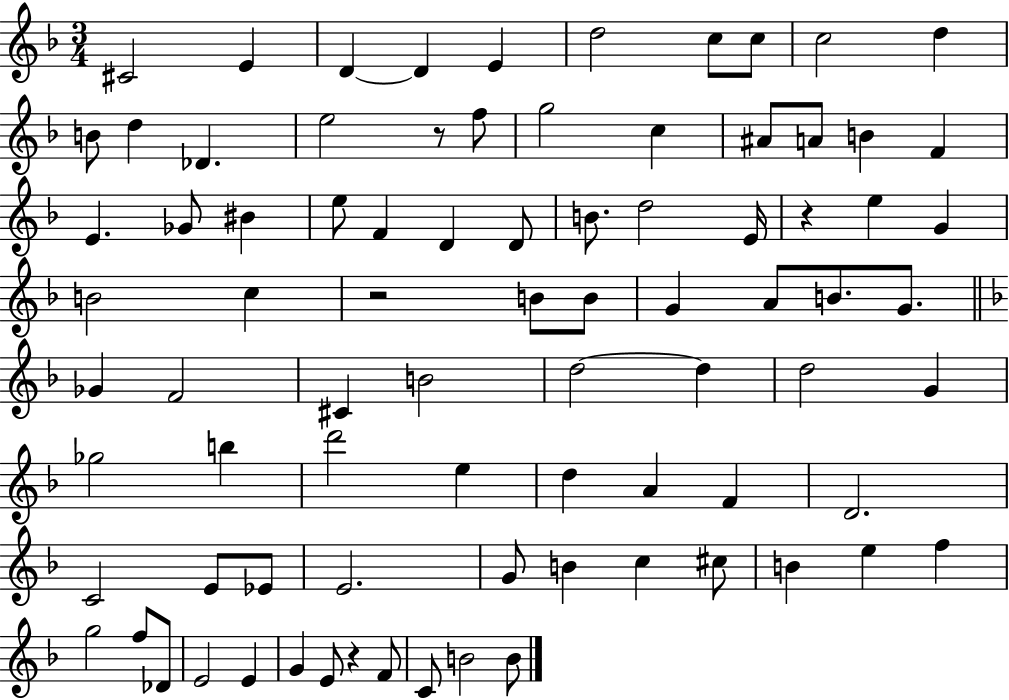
{
  \clef treble
  \numericTimeSignature
  \time 3/4
  \key f \major
  cis'2 e'4 | d'4~ d'4 e'4 | d''2 c''8 c''8 | c''2 d''4 | \break b'8 d''4 des'4. | e''2 r8 f''8 | g''2 c''4 | ais'8 a'8 b'4 f'4 | \break e'4. ges'8 bis'4 | e''8 f'4 d'4 d'8 | b'8. d''2 e'16 | r4 e''4 g'4 | \break b'2 c''4 | r2 b'8 b'8 | g'4 a'8 b'8. g'8. | \bar "||" \break \key f \major ges'4 f'2 | cis'4 b'2 | d''2~ d''4 | d''2 g'4 | \break ges''2 b''4 | d'''2 e''4 | d''4 a'4 f'4 | d'2. | \break c'2 e'8 ees'8 | e'2. | g'8 b'4 c''4 cis''8 | b'4 e''4 f''4 | \break g''2 f''8 des'8 | e'2 e'4 | g'4 e'8 r4 f'8 | c'8 b'2 b'8 | \break \bar "|."
}